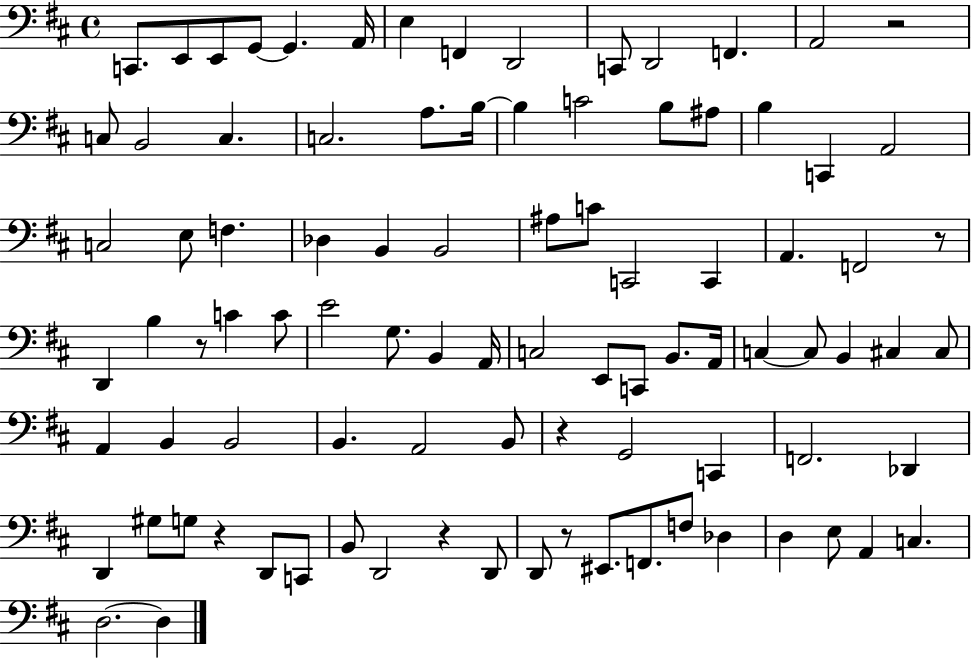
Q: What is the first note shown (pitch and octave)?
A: C2